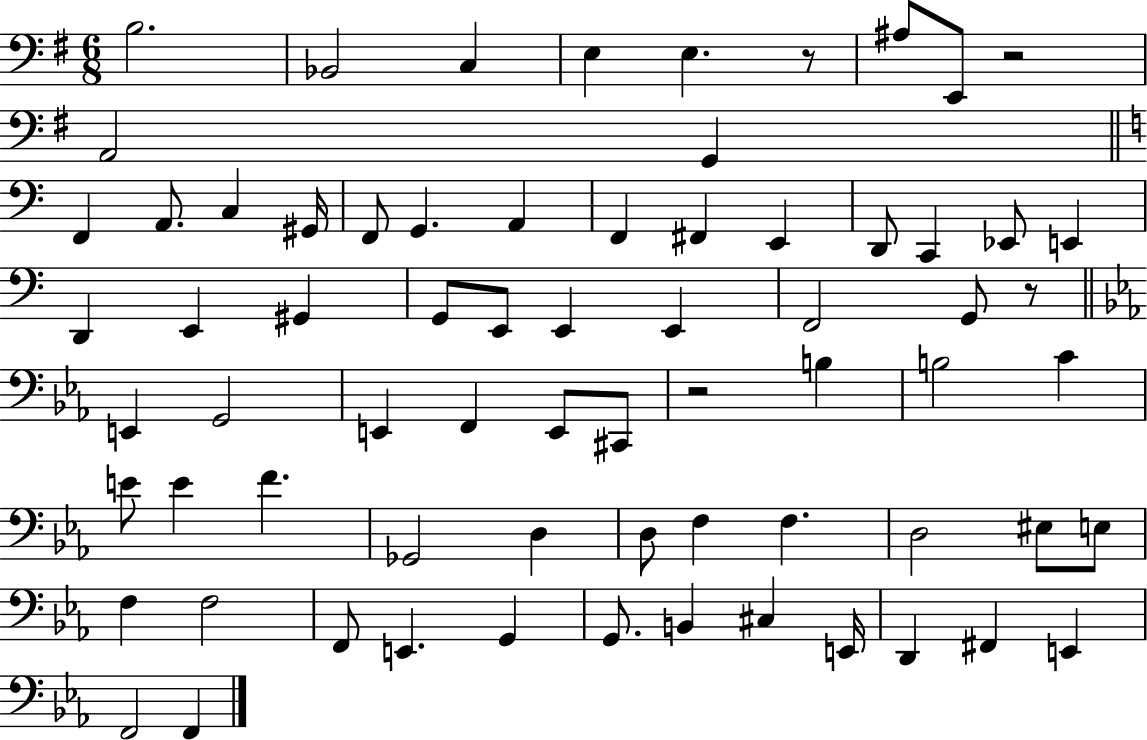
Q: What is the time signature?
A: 6/8